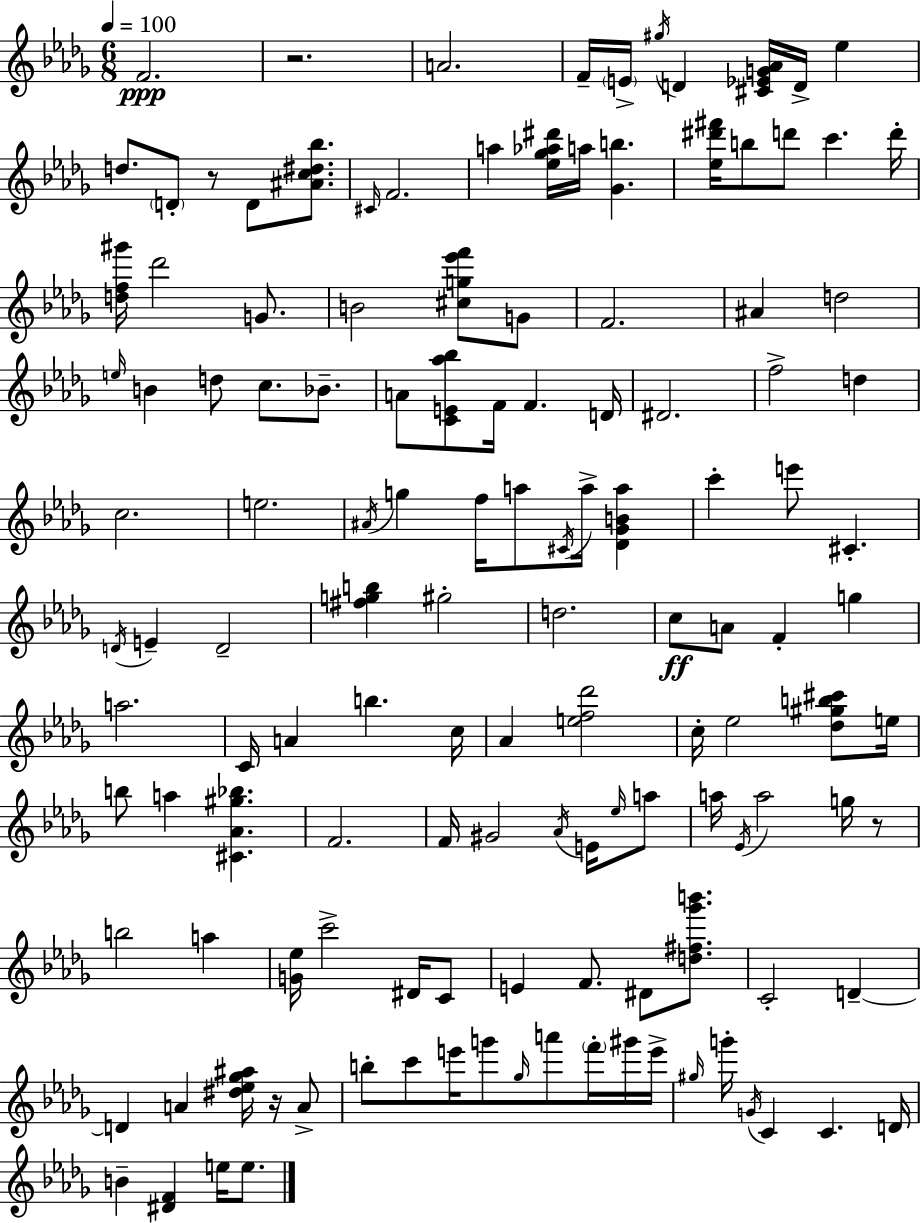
F4/h. R/h. A4/h. F4/s E4/s {G#5/s} D4/q [C#4,Eb4,G4,Ab4]/s D4/s Eb5/q D5/e. D4/e R/e D4/e [A#4,C5,D#5,Bb5]/e. {C#4/s} F4/h. A5/q [Eb5,Gb5,Ab5,D#6]/s A5/s [Gb4,B5]/q. [Eb5,D#6,F#6]/s B5/e D6/e C6/q. D6/s [D5,F5,G#6]/s Db6/h G4/e. B4/h [C#5,G5,Eb6,F6]/e G4/e F4/h. A#4/q D5/h {E5/s} B4/q D5/e C5/e. Bb4/e. A4/e [C4,E4,Ab5,Bb5]/e F4/s F4/q. D4/s D#4/h. F5/h D5/q C5/h. E5/h. {A#4/s} G5/q F5/s A5/e {C#4/s} A5/s [Db4,Gb4,B4,A5]/q C6/q E6/e C#4/q. {D4/s} E4/q D4/h [F#5,G5,B5]/q G#5/h D5/h. C5/e A4/e F4/q G5/q A5/h. C4/s A4/q B5/q. C5/s Ab4/q [E5,F5,Db6]/h C5/s Eb5/h [Db5,G#5,B5,C#6]/e E5/s B5/e A5/q [C#4,Ab4,G#5,Bb5]/q. F4/h. F4/s G#4/h {Ab4/s} E4/s {Eb5/s} A5/e A5/s {Eb4/s} A5/h G5/s R/e B5/h A5/q [G4,Eb5]/s C6/h D#4/s C4/e E4/q F4/e. D#4/e [D5,F#5,Gb6,B6]/e. C4/h D4/q D4/q A4/q [D#5,Eb5,Gb5,A#5]/s R/s A4/e B5/e C6/e E6/s G6/e {Gb5/s} A6/e F6/s G#6/s E6/s {G#5/s} G6/s {G4/s} C4/q C4/q. D4/s B4/q [D#4,F4]/q E5/s E5/e.